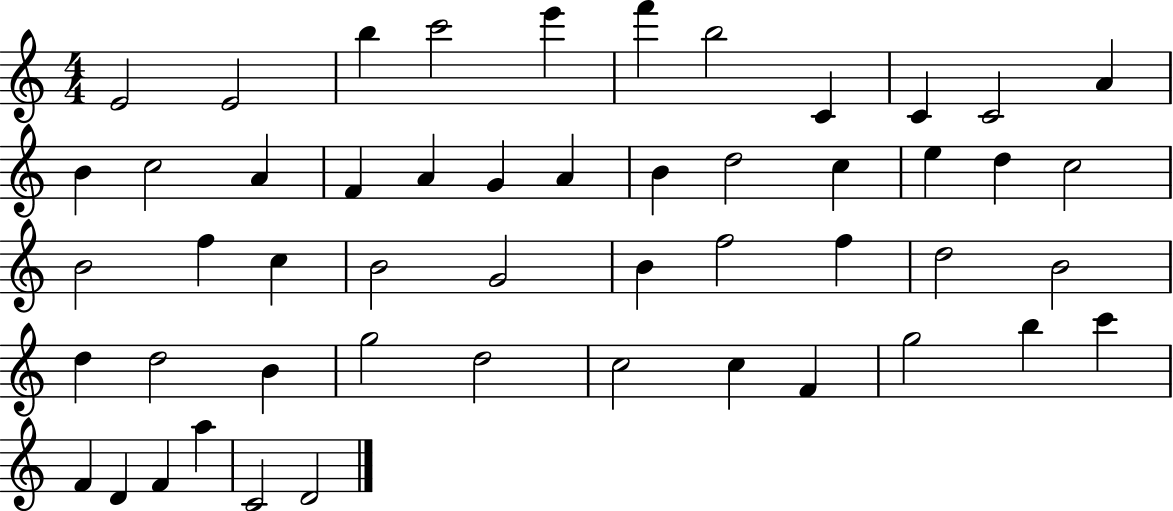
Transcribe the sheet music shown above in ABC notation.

X:1
T:
M:4/4
L:1/8
K:C
E4 E4 | b2 c'4 e'2 | f'2 b4 C2 | C2 C4 A2 |
B2 c4 A2 | F2 A2 G2 A2 | B2 d4 c2 | e2 d2 c4 |
B4 f2 c2 | B4 G4 | B2 f4 f2 | d4 B4 |
d2 d4 B2 | g4 d4 | c4 c2 F2 | g4 b2 c'2 |
F2 D2 F2 a2 | C4 D4 |]